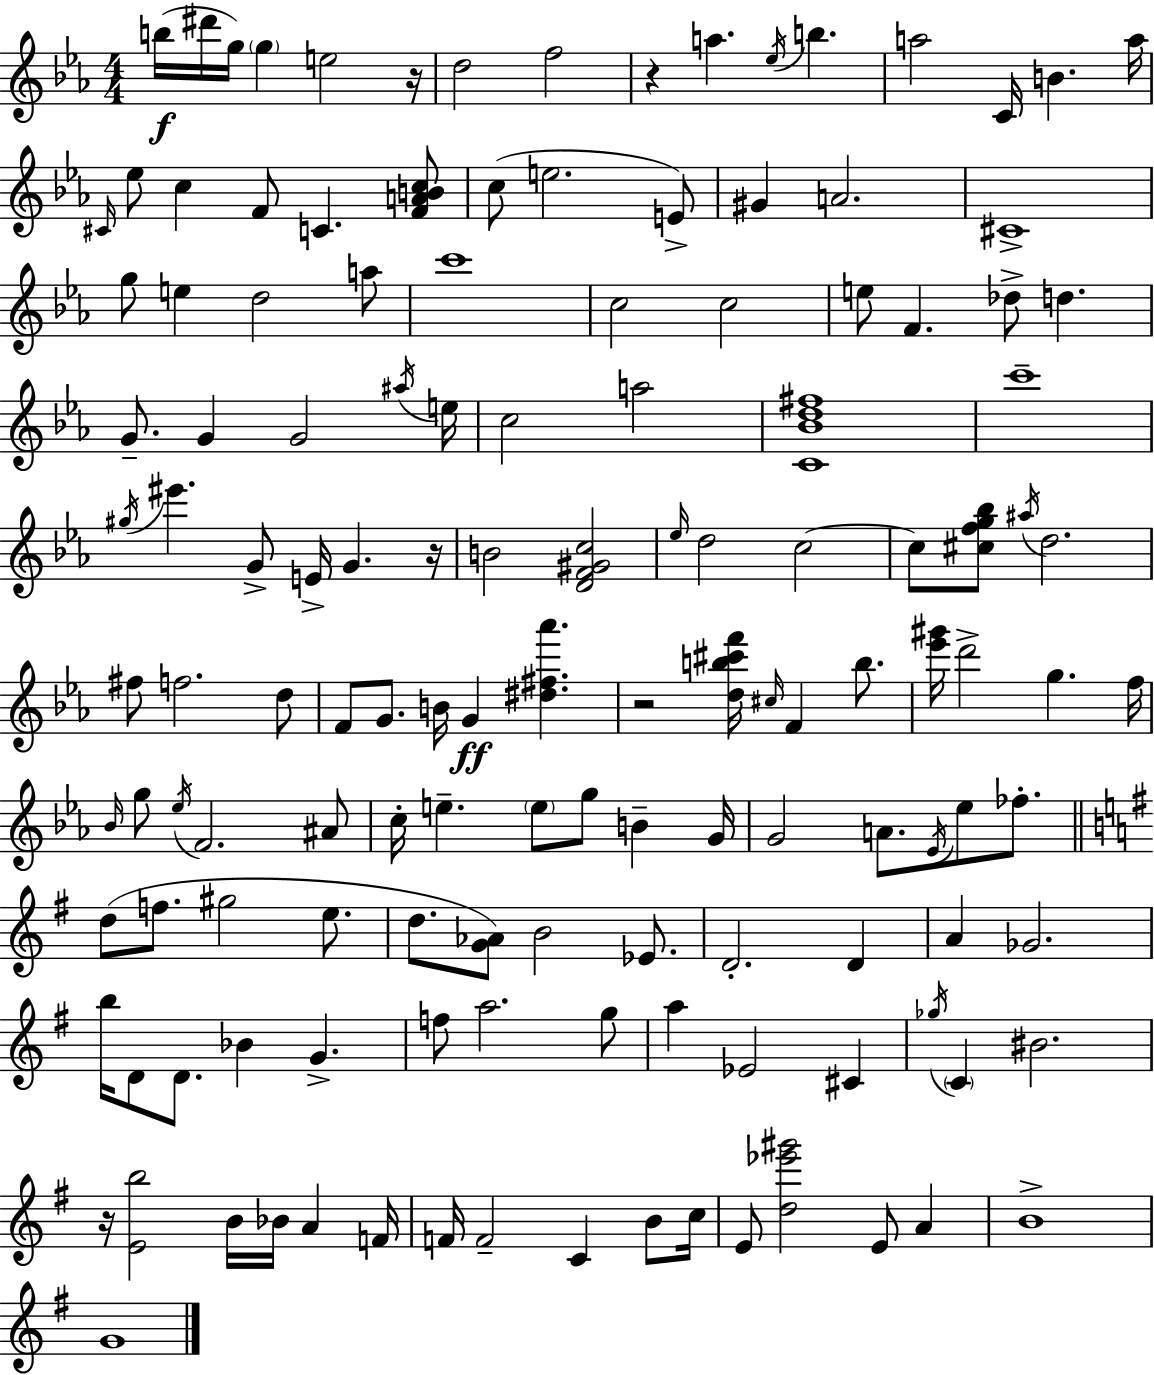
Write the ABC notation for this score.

X:1
T:
M:4/4
L:1/8
K:Cm
(!f!=b/2 ^d'/2 g/2) g2 =e4 z/2 | d4 f4 | z2 =a3 {/e/2} =b3 | =a4 C/2 =B3 =a/2 |
{^C/2} e =c2 F =C3 [F=A=B=c] | (c =e6 !accent!=E) | ^G2 =A6 | !accent!^C8 |
g =e2 d4 =a | c'8 | c4 c4 | =e F3 !accent!_d =d3 |
!tenuto!G3/2 G2 G4 {/^a/2} =e/2 | c4 =a4 | [CBd^f]8 | !tenuto!c'8 |
{/^g/2} ^e'3 !accent!=G !accent!=E/2 =G3 z/2 | =B4 [DF^Gc]4 | {e/2} d4 c4- | c [^cfgb] {/^a/2} d6 |
^f =f6 d | F G3/2 =B/2 !ff!G2 [^d^fa']3 | z4 [d=b^c'f']/2 {^c/2} F2 =b3/2 | [e'^g']/2 !accent!d'4 =g3 f/2 |
{B/2} g {/e/2} F6 ^A | .c/2 !tenuto!=e3 =e g !tenuto!=B2 G/2 | G4 =A3/2 {/E/2} e ._f3/2 ||
K:G
(d =f3/2 ^g4 e3/2 | d3/2 [G_A]) B4 _E3/2 | .D6 D2 | A2 _G6 |
b/2 D D3/2 _B2 !accent!G3 | =f a6 g | a2 _E4 ^C2 | {/_g/2} C2 ^B6 |
z/2 [Eb]4 B/2 _B/2 A2 =F/2 | =F/2 !tenuto!=F4 C2 B c/2 | E [d_e'^g']4 =E A2 | !accent!B8 |
G8 |]